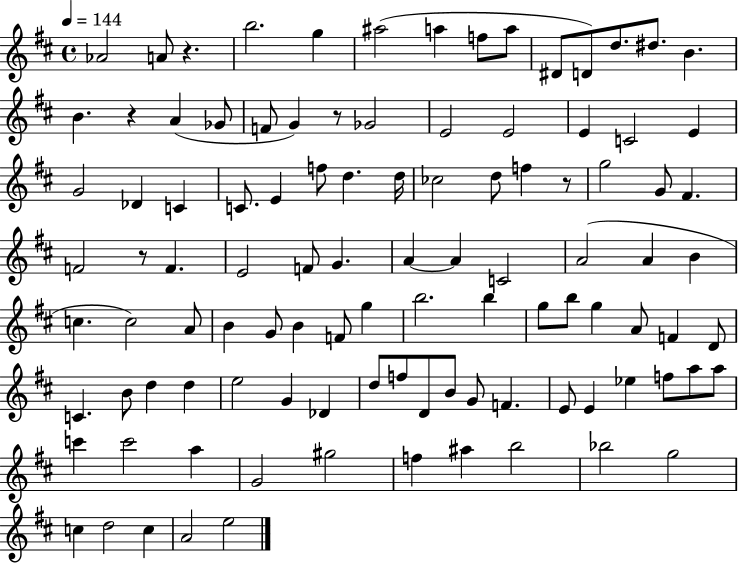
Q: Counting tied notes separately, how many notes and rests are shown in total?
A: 104